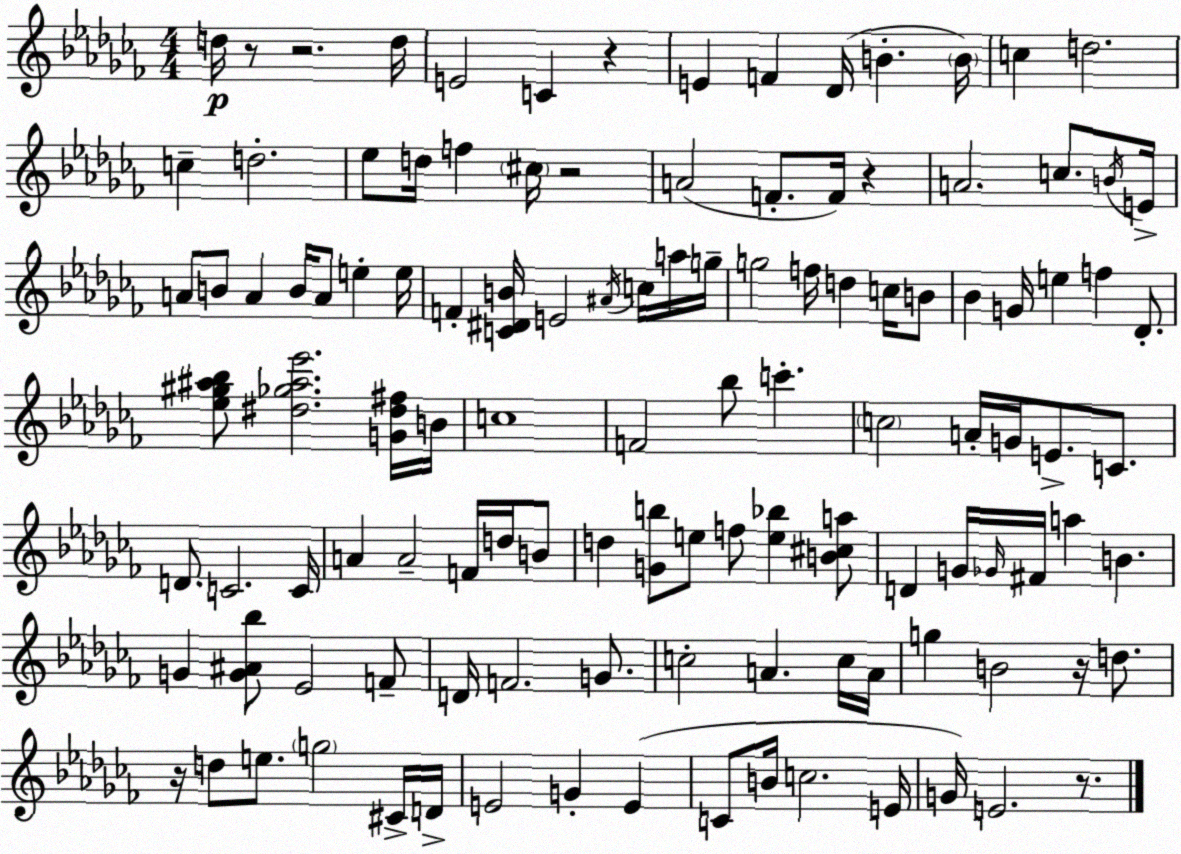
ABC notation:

X:1
T:
M:4/4
L:1/8
K:Abm
!p!=d/2 z z6 =d/2 | =E4 =C2 z2 | =E2 =F2 (D/2 .=B3 =B/2) | =c2 =d6 |
!tenuto!=c2 .=d6 | e =d/2 =f2 ^c/2 z4 | (=A4 .=F3/2 =F/2) z2 | =A6 =c3/2 {/=B/2} !accent!=E/2 |
=A =B =A2 =B/2 =A .=e2 =e/2 | .=F2 [=C^D=B]/2 =E4 {/^A/2} =c/2 =a/2 !tenuto!=g/2 | =g4 =f/2 =d2 =c/2 =B | B2 =G/2 =e2 =f2 .D3/2 |
[e^g^ab] [^d_g^ae']6 [=G^d^f]/2 =B/2 | =c8 | =F4 b .=c'3 | =c4 .=A/2 =G/2 !accent!=E3/2 =C3/2 |
=D3/2 =C6 =C/2 | =A2 !tenuto!=A4 =F/2 =d/2 =B | =d2 [=G=b] =e =f [=e_b]2 [=B^c=a] | =D2 =G/2 {_G/2} ^F/2 =a2 =B3 |
=G2 [=G^Ab] E4 !tenuto!=F | =D/2 =F6 =G3/2 | .=c4 =A3 =c/2 =A/2 | =g2 =B4 z/2 =d3/2 |
z/2 =d =e3/2 =g4 !accent!^C/2 !accent!=D/2 | =E4 .=G2 (=E2 | =C =B/2 =c6 =E/2 | =G/2) =E6 z3/2 |]